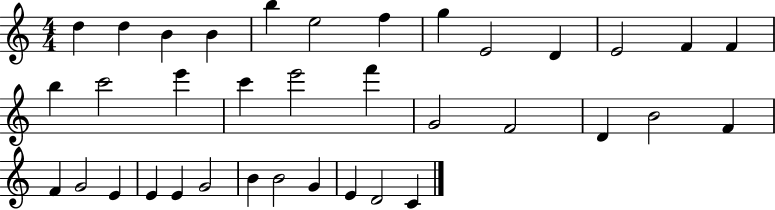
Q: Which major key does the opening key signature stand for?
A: C major